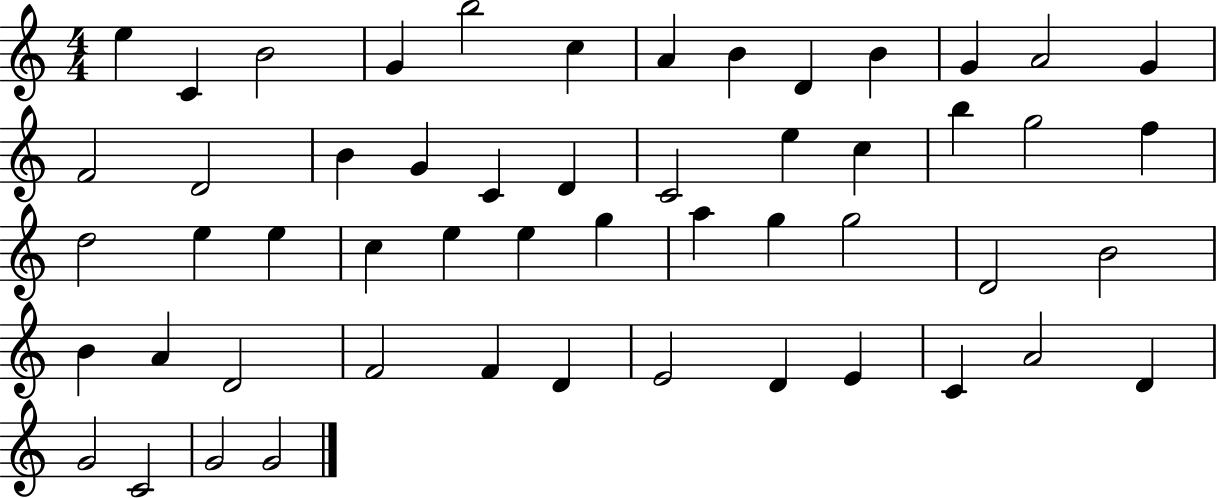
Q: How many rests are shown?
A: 0